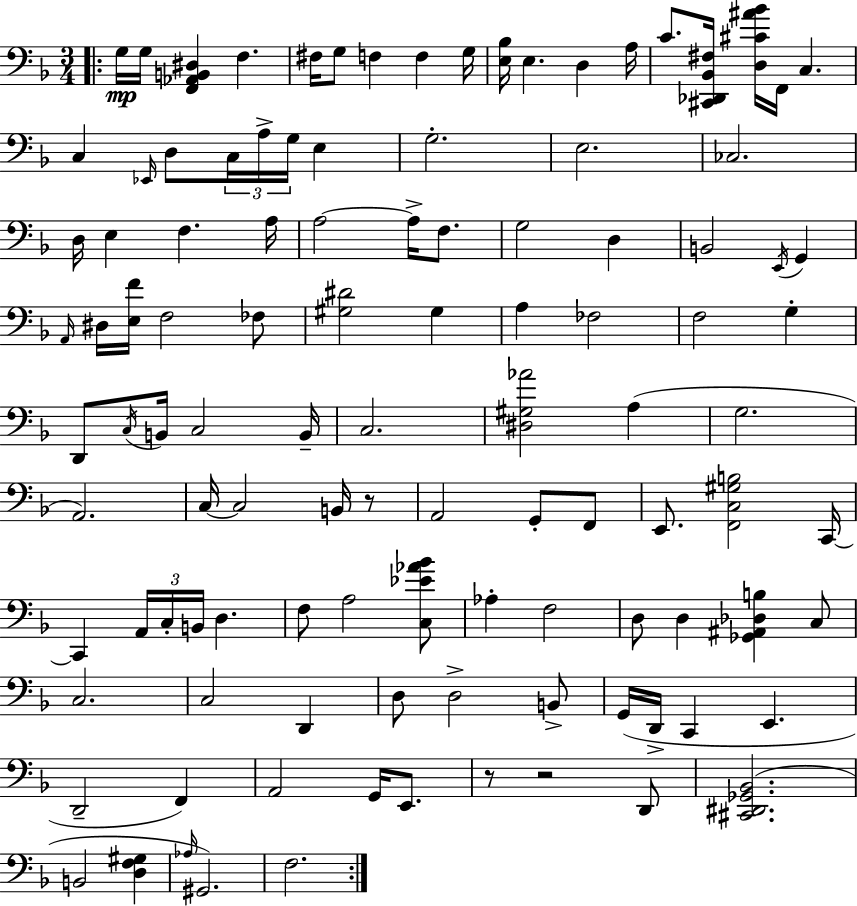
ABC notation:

X:1
T:
M:3/4
L:1/8
K:Dm clef=bass
|: !mp!G,/2 G,/2 [F,,_A,,=B,,^D,]2 F,3 | ^F,/2 G, =F,2 =F,2 G,/2 | [E,B,]/2 E,3 D,2 A,/2 | C3/2 [^C,,_D,,B,,^F,]/2 [=D,^C^AB]/2 =F,,/2 =C,3 |
C,2 {_E,,/2} D, (3C,/2 !accent!A,/2 G,/2 =E,2 | .G,6 | E,6 | _C,6 |
D,/2 E,2 F,3 A,/2 | A,4- !accent!A,/2 F,3/2 | G,4 D,2 | =B,,4 {/E,,/2} G,,2 |
{A,,/2} ^D,/2 [E,F]/2 F,4 _F, | [^G,^D]4 ^G,2 | A,2 _F,4 | F,4 .G,2 |
D,, {/C,/2} =B,,/2 C,4 !tenuto!=B,,/2 | C,6 | [^D,^G,_A]4 (=A,2 | G,6 |
A,,6) | C,/2- C,4 =B,,/2 z | A,,4 .G,, F,, | E,,3/2 [F,,C,^G,=B,]4 C,,/2- |
C,,2 (3A,,/2 .C,/2 =B,,/2 D,3 | F, A,4 [C,_E_AB] | ._A,2 F,4 | D, D,2 [_G,,^A,,_D,=B,]2 C, |
C,6 | C,4 D,,2 | D, !accent!D,4 !accent!=B,, | (G,,/2 !accent!D,,/2 C,,2 E,,3 |
!tenuto!D,,4 F,,2) | A,,4 G,,/2 E,,3/2 | z z4 D,, | ([^C,,^D,,_G,,B,,]6 |
=B,,4 [D,F,^G,]2 | {_A,/2} ^G,,6) | F,6 :|